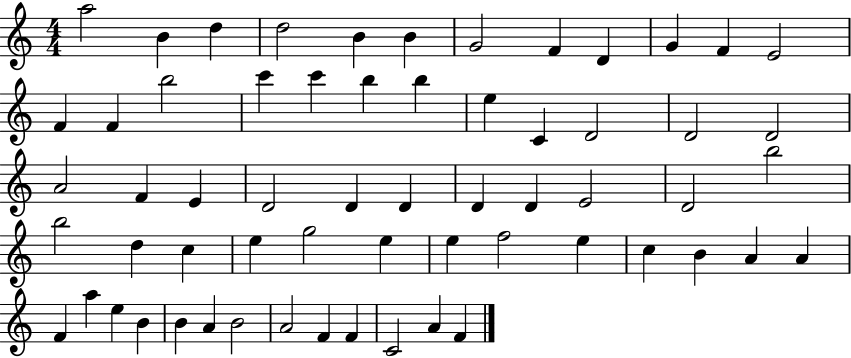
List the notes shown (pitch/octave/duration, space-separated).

A5/h B4/q D5/q D5/h B4/q B4/q G4/h F4/q D4/q G4/q F4/q E4/h F4/q F4/q B5/h C6/q C6/q B5/q B5/q E5/q C4/q D4/h D4/h D4/h A4/h F4/q E4/q D4/h D4/q D4/q D4/q D4/q E4/h D4/h B5/h B5/h D5/q C5/q E5/q G5/h E5/q E5/q F5/h E5/q C5/q B4/q A4/q A4/q F4/q A5/q E5/q B4/q B4/q A4/q B4/h A4/h F4/q F4/q C4/h A4/q F4/q